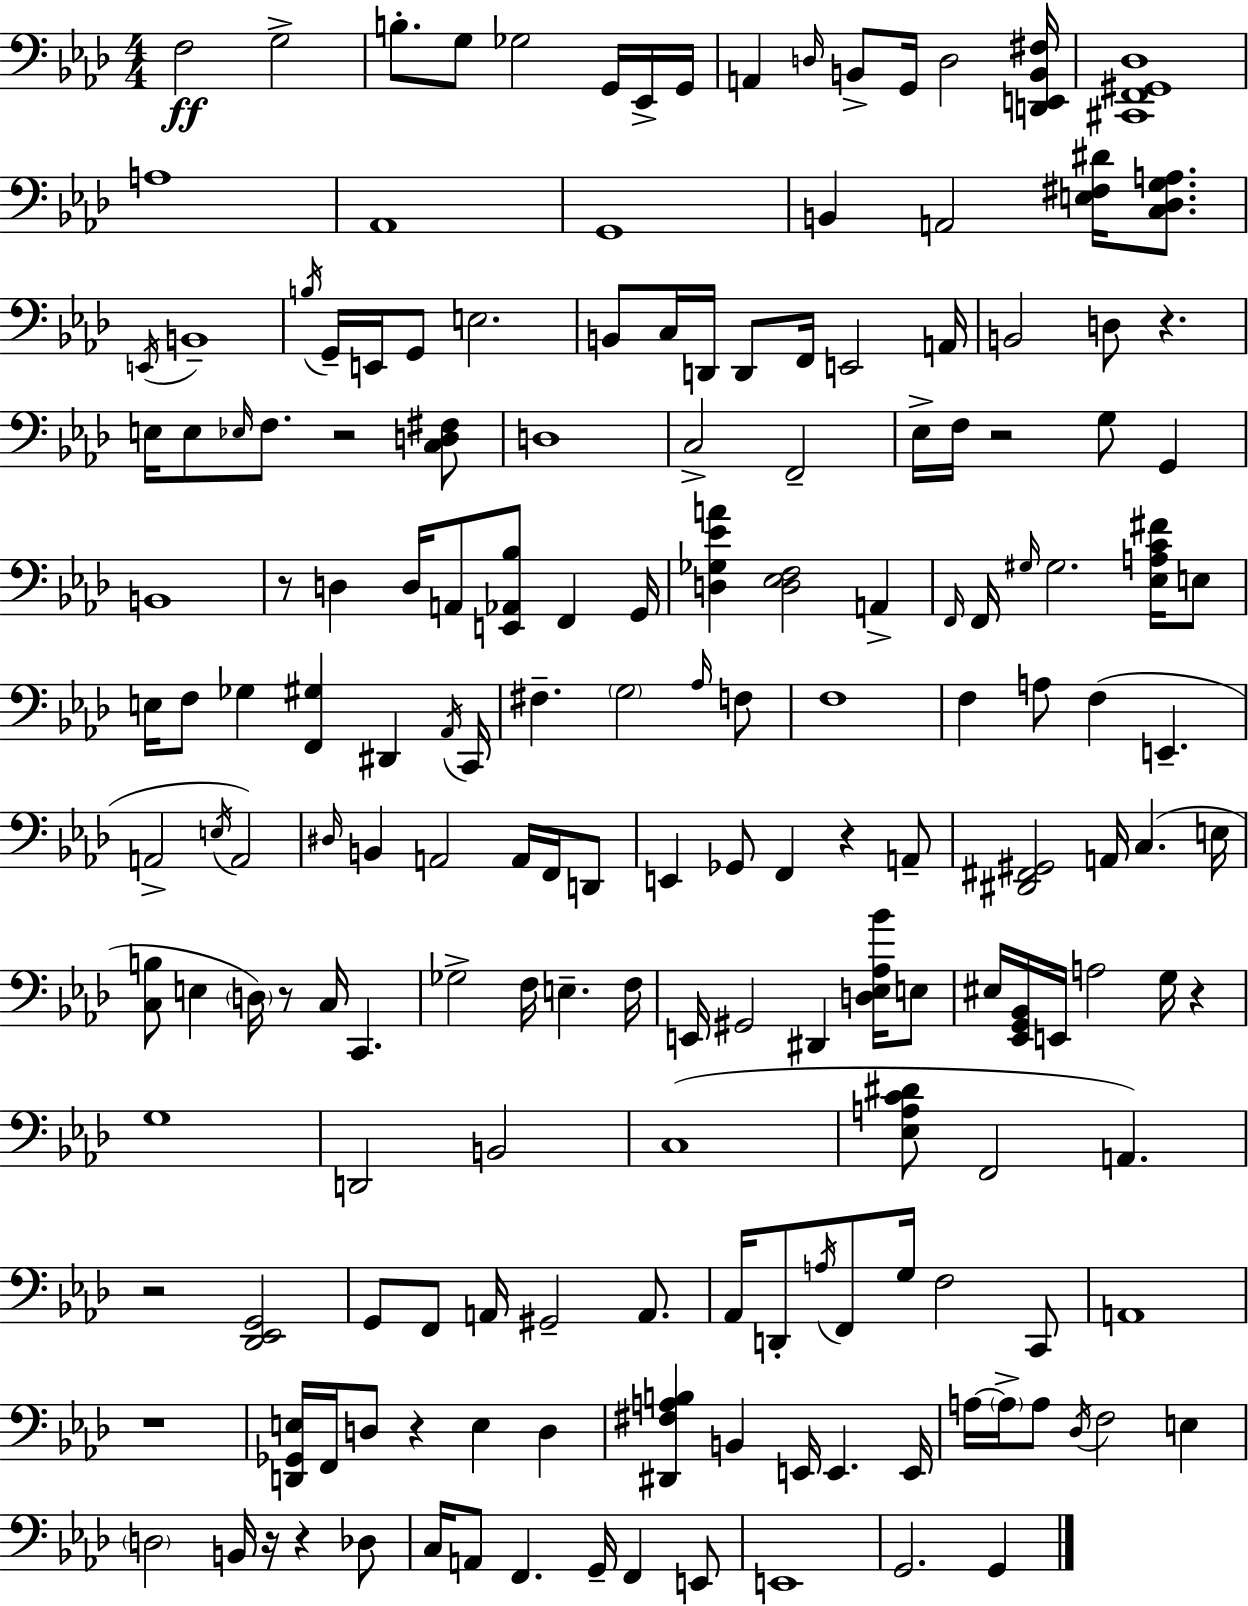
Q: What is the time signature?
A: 4/4